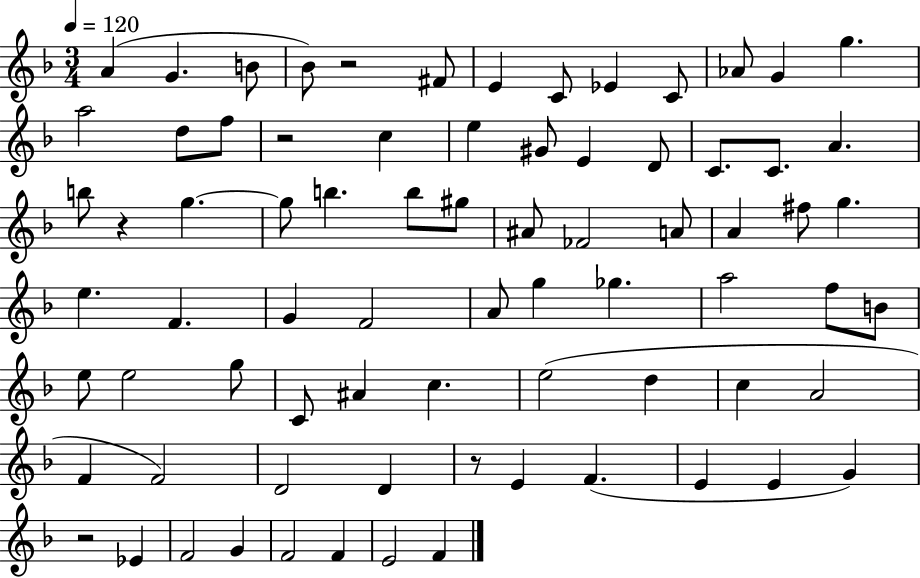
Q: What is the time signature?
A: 3/4